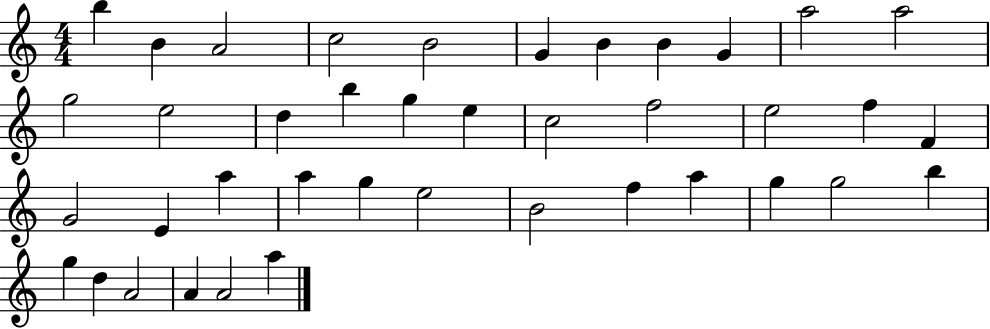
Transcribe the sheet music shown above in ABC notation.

X:1
T:
M:4/4
L:1/8
K:C
b2 B2 A4 | c4 B4 | G2 B2 B2 G2 | a4 a4 |
g4 e4 | d2 b2 g2 e2 | c4 f4 | e4 f2 F2 |
G4 E2 a2 | a2 g2 e4 | B4 f2 a2 | g2 g4 b2 |
g2 d2 A4 | A2 A4 a2 |]